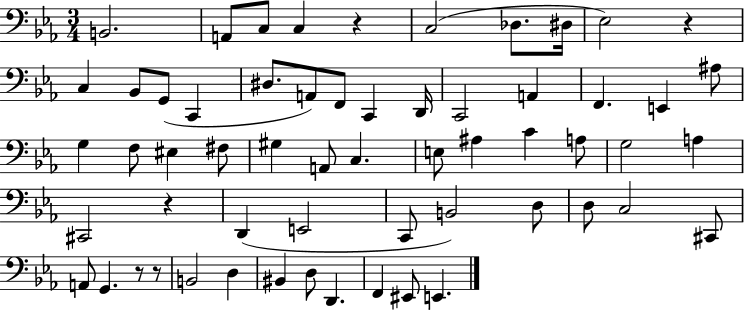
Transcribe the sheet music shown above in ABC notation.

X:1
T:
M:3/4
L:1/8
K:Eb clef=bass
=B,,6 | =A,, C, C,2 z2 | (C,4 _D,3/2 ^D,/2 | E,4) z2 |
C,2 B,, (G,, C,,2 | ^D,3/2 =A,,) F,, C,,2 =D,,/2 | C,,4 =A,,2 | F,,3 =E,,2 ^A, |
G,2 F, ^E,2 ^F, | ^G,2 =A,, C,3 | =E, ^A,2 C2 =A, | G,4 =A,2 |
^C,,4 z2 | (D,,2 =E,,4 | C,, =B,,4) D, | D, C,4 ^C,, |
=A,, G,,3 z z | =B,,4 D,2 | ^B,,2 D, D,,3 | F,,2 ^E,, =E,,3 |]